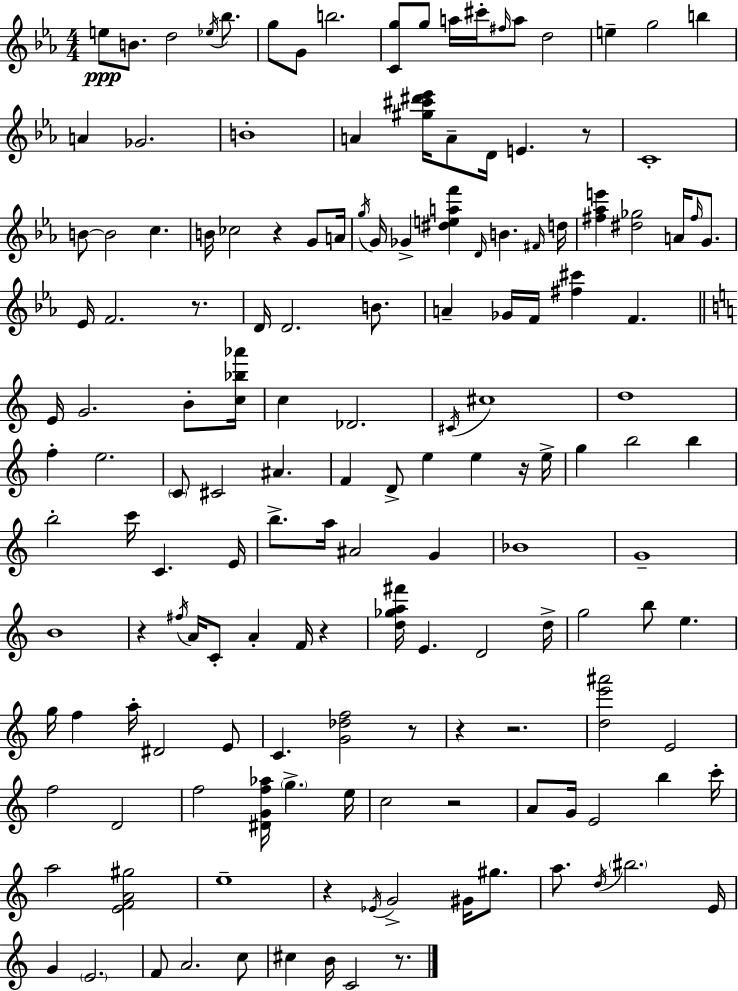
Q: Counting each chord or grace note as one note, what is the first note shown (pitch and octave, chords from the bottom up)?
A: E5